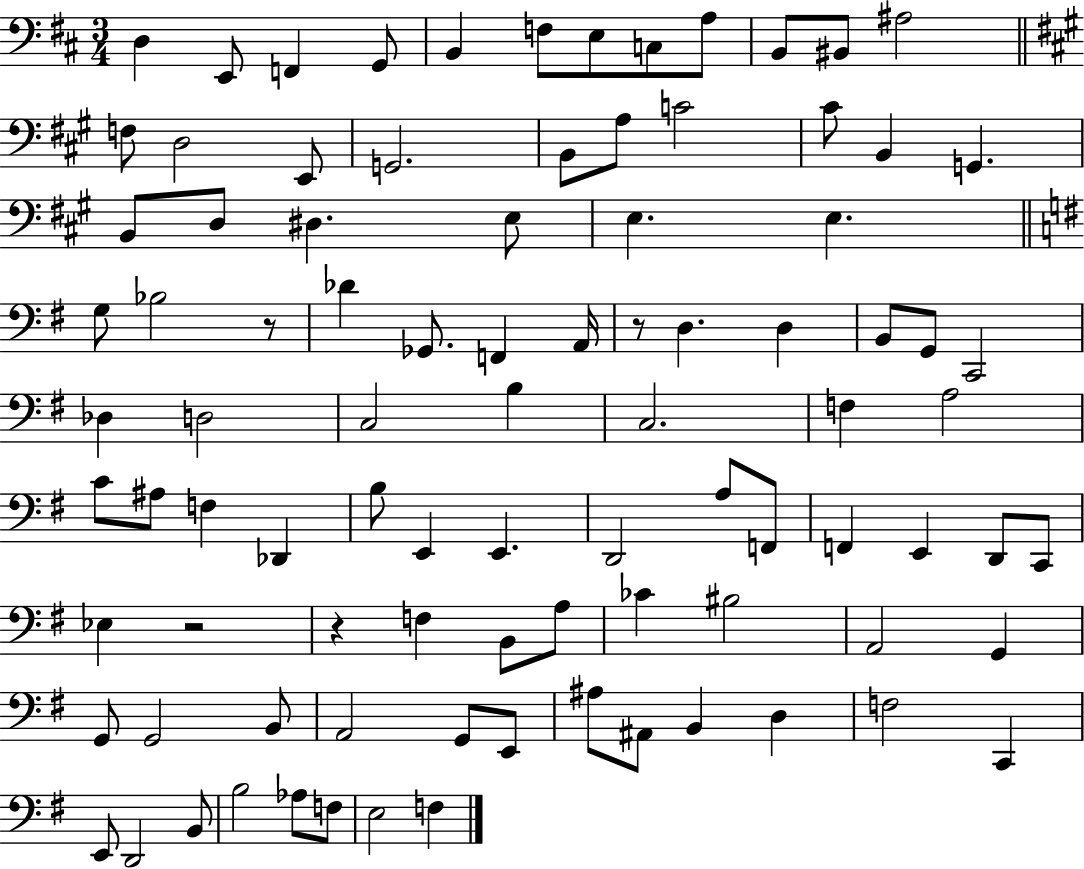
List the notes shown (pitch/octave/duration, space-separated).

D3/q E2/e F2/q G2/e B2/q F3/e E3/e C3/e A3/e B2/e B#2/e A#3/h F3/e D3/h E2/e G2/h. B2/e A3/e C4/h C#4/e B2/q G2/q. B2/e D3/e D#3/q. E3/e E3/q. E3/q. G3/e Bb3/h R/e Db4/q Gb2/e. F2/q A2/s R/e D3/q. D3/q B2/e G2/e C2/h Db3/q D3/h C3/h B3/q C3/h. F3/q A3/h C4/e A#3/e F3/q Db2/q B3/e E2/q E2/q. D2/h A3/e F2/e F2/q E2/q D2/e C2/e Eb3/q R/h R/q F3/q B2/e A3/e Cb4/q B#3/h A2/h G2/q G2/e G2/h B2/e A2/h G2/e E2/e A#3/e A#2/e B2/q D3/q F3/h C2/q E2/e D2/h B2/e B3/h Ab3/e F3/e E3/h F3/q